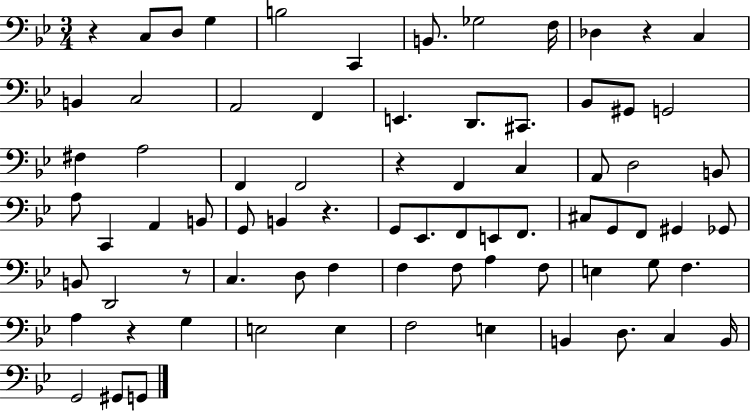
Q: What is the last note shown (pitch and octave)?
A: G2